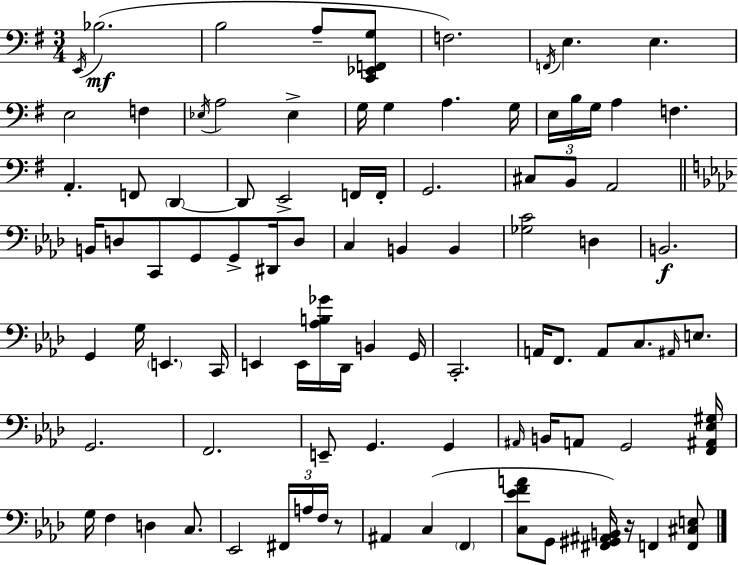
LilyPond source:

{
  \clef bass
  \numericTimeSignature
  \time 3/4
  \key g \major
  \acciaccatura { e,16 }\mf bes2.( | b2 a8-- <c, ees, f, g>8 | f2.) | \acciaccatura { f,16 } e4. e4. | \break e2 f4 | \acciaccatura { ees16 } a2 ees4-> | g16 g4 a4. g16 | \tuplet 3/2 { e16 b16 g16 } a4 f4. | \break a,4.-. f,8 \parenthesize d,4~ | d,8 e,2-> f,16 f,16-. | g,2. | cis8 b,8 a,2 | \break \bar "||" \break \key f \minor b,16 d8 c,8 g,8 g,8-> dis,16 d8 | c4 b,4 b,4 | <ges c'>2 d4 | b,2.\f | \break g,4 g16 \parenthesize e,4. c,16 | e,4 e,16 <aes b ges'>16 des,16 b,4 g,16 | c,2.-. | a,16 f,8. a,8 c8. \grace { ais,16 } e8. | \break g,2. | f,2. | e,8-- g,4. g,4 | \grace { ais,16 } b,16 a,8 g,2 <f, ais, ees gis>16 | \break g16 f4 d4 c8. | ees,2 \tuplet 3/2 { fis,16 a16 f16 } r8 | ais,4 c4( \parenthesize f,4 | <c ees' f' a'>8 g,8 <fis, gis, ais, b,>16) r16 f,4 <f, cis e>8 | \break \bar "|."
}